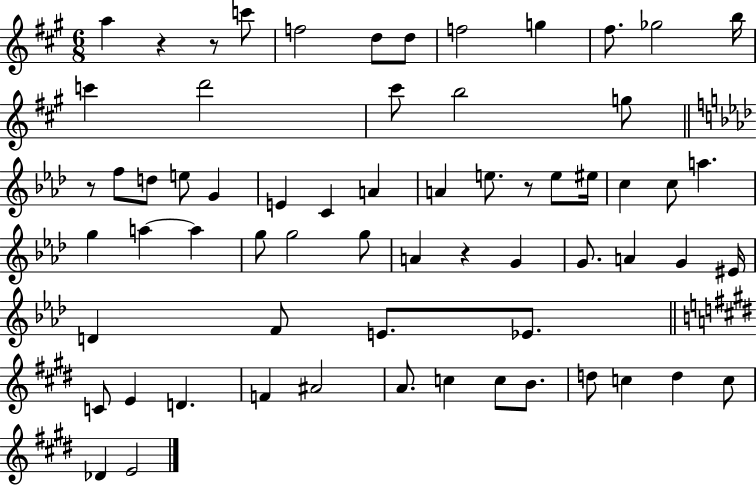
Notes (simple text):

A5/q R/q R/e C6/e F5/h D5/e D5/e F5/h G5/q F#5/e. Gb5/h B5/s C6/q D6/h C#6/e B5/h G5/e R/e F5/e D5/e E5/e G4/q E4/q C4/q A4/q A4/q E5/e. R/e E5/e E#5/s C5/q C5/e A5/q. G5/q A5/q A5/q G5/e G5/h G5/e A4/q R/q G4/q G4/e. A4/q G4/q E#4/s D4/q F4/e E4/e. Eb4/e. C4/e E4/q D4/q. F4/q A#4/h A4/e. C5/q C5/e B4/e. D5/e C5/q D5/q C5/e Db4/q E4/h